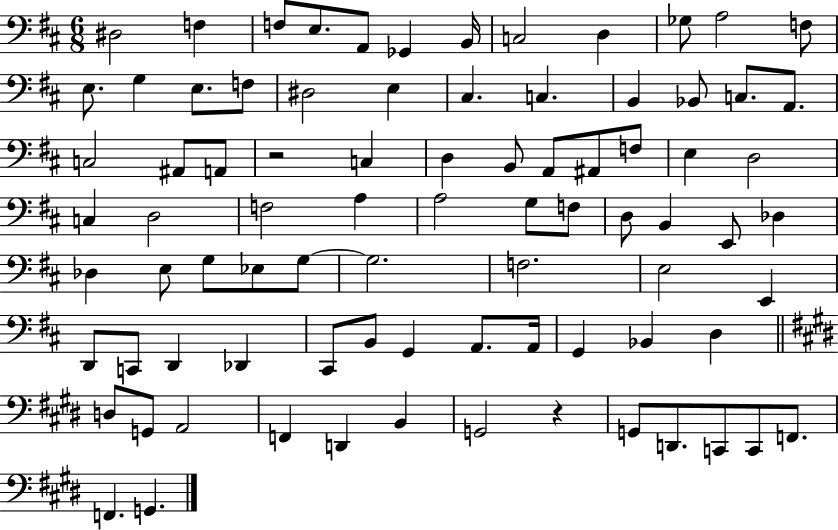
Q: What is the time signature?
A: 6/8